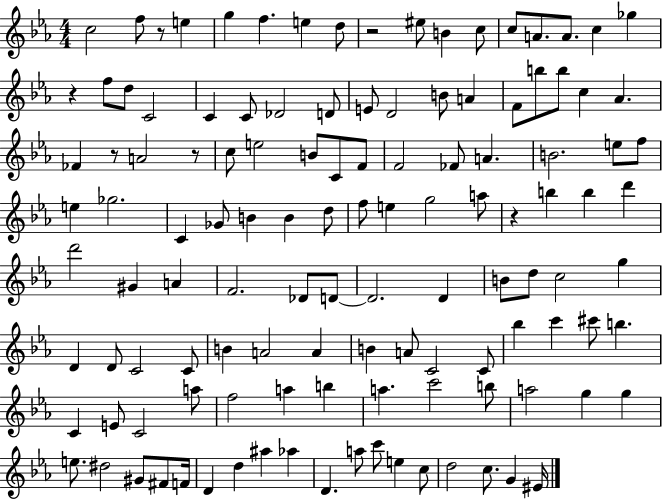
{
  \clef treble
  \numericTimeSignature
  \time 4/4
  \key ees \major
  c''2 f''8 r8 e''4 | g''4 f''4. e''4 d''8 | r2 eis''8 b'4 c''8 | c''8 a'8. a'8. c''4 ges''4 | \break r4 f''8 d''8 c'2 | c'4 c'8 des'2 d'8 | e'8 d'2 b'8 a'4 | f'8 b''8 b''8 c''4 aes'4. | \break fes'4 r8 a'2 r8 | c''8 e''2 b'8 c'8 f'8 | f'2 fes'8 a'4. | b'2. e''8 f''8 | \break e''4 ges''2. | c'4 ges'8 b'4 b'4 d''8 | f''8 e''4 g''2 a''8 | r4 b''4 b''4 d'''4 | \break d'''2 gis'4 a'4 | f'2. des'8 d'8~ | d'2. d'4 | b'8 d''8 c''2 g''4 | \break d'4 d'8 c'2 c'8 | b'4 a'2 a'4 | b'4 a'8 c'2 c'8 | bes''4 c'''4 cis'''8 b''4. | \break c'4 e'8 c'2 a''8 | f''2 a''4 b''4 | a''4. c'''2 b''8 | a''2 g''4 g''4 | \break e''8. dis''2 gis'8 fis'8 f'16 | d'4 d''4 ais''4 aes''4 | d'4. a''8 c'''8 e''4 c''8 | d''2 c''8. g'4 eis'16 | \break \bar "|."
}